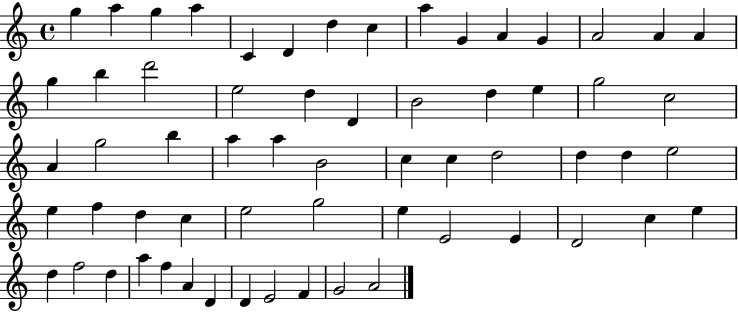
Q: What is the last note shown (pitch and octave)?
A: A4